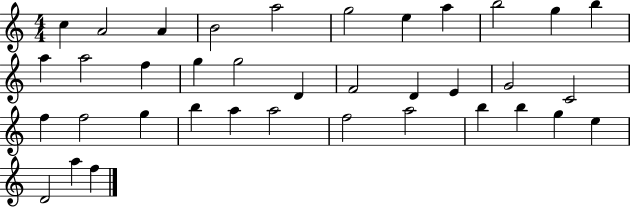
X:1
T:
M:4/4
L:1/8
K:C
c2 A4 A2 | B4 a4 | g4 e2 a2 | b4 g2 b2 |
a2 a4 f2 | g2 g4 D2 | F4 D2 E2 | G4 C4 |
f2 f4 g2 | b2 a2 a4 | f4 a4 | b2 b2 g2 e2 |
D4 a2 f2 |]